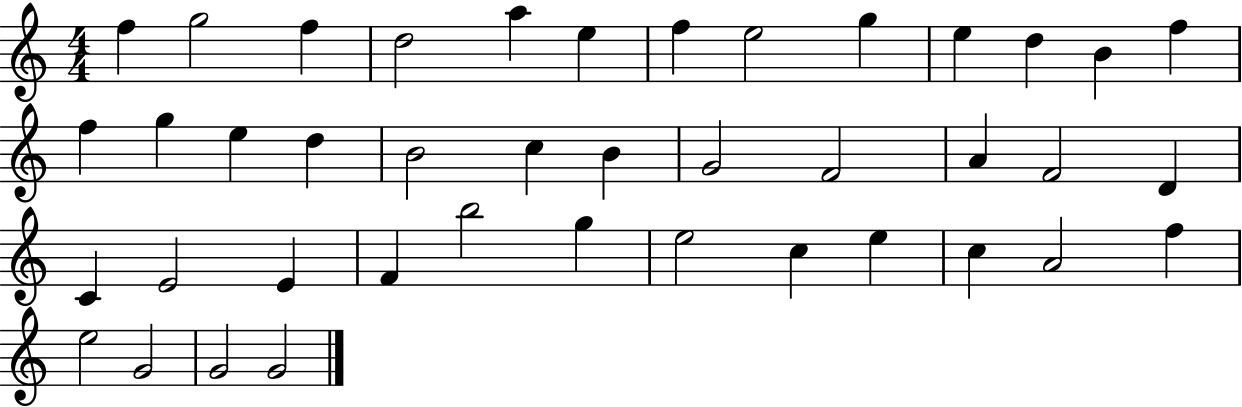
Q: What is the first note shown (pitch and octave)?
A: F5